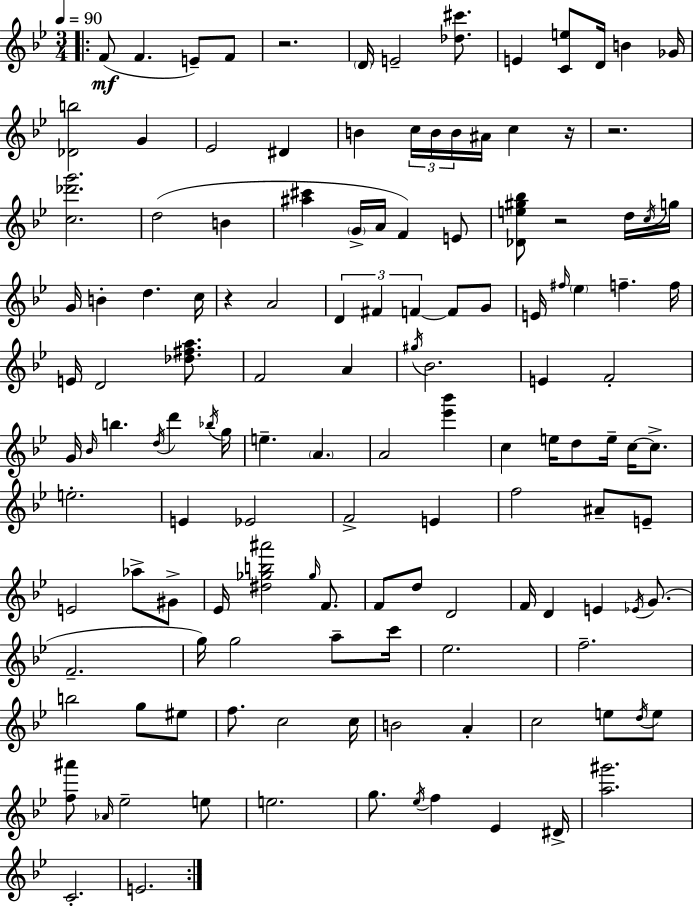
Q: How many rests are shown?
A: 5